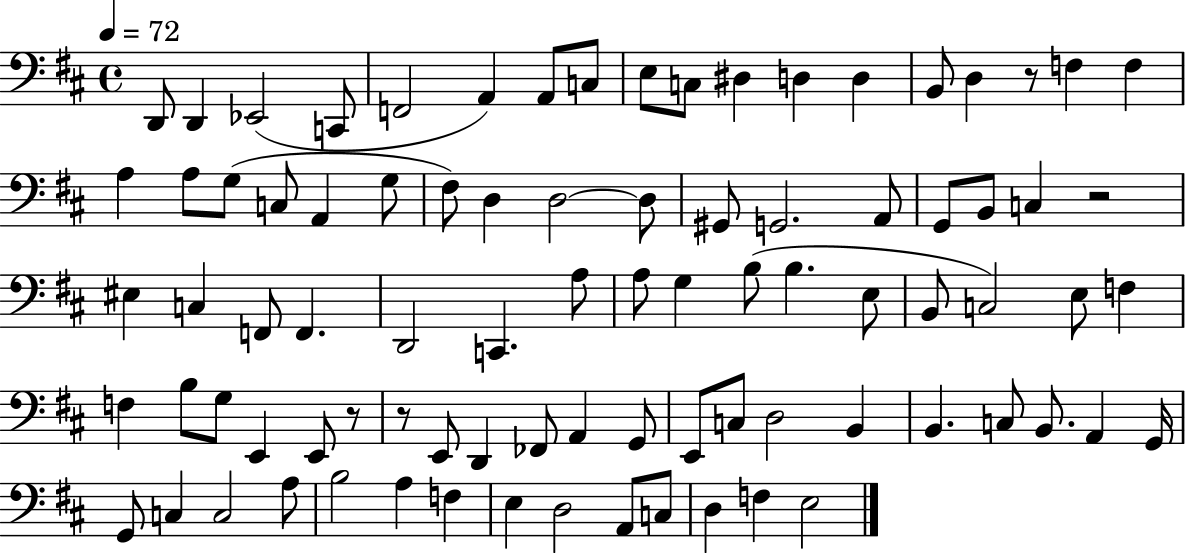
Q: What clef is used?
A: bass